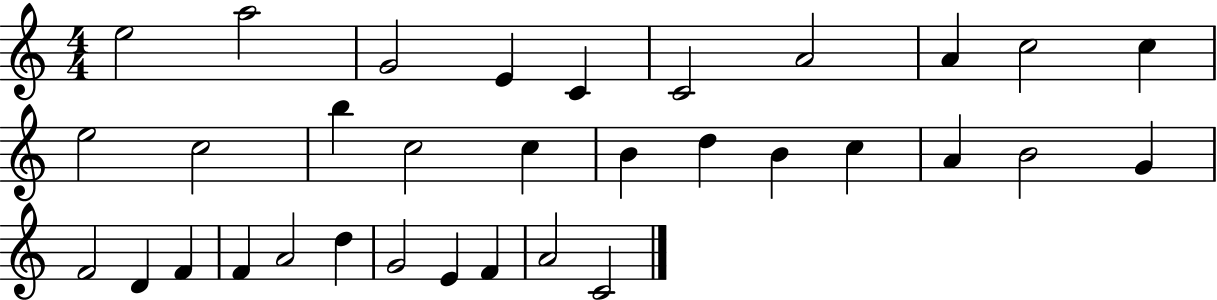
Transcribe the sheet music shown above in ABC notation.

X:1
T:
M:4/4
L:1/8
K:C
e4 a4 | G4 E2 C2 | C4 A4 | A2 c4 c2 |
e4 c4 | b2 c4 c2 | B2 d2 B2 c2 | A2 B4 G2 |
F4 D2 F2 | F2 A4 d2 | G4 E2 F2 | A4 C4 |]